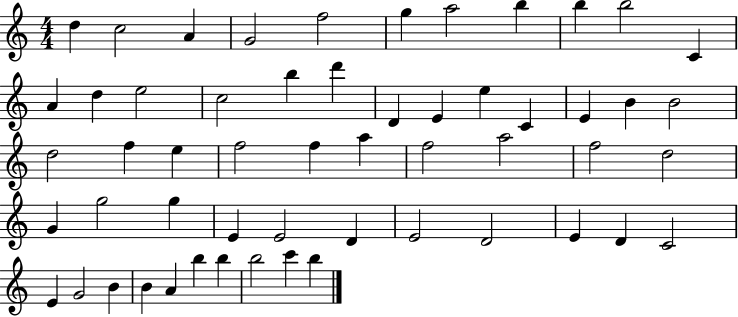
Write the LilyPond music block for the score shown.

{
  \clef treble
  \numericTimeSignature
  \time 4/4
  \key c \major
  d''4 c''2 a'4 | g'2 f''2 | g''4 a''2 b''4 | b''4 b''2 c'4 | \break a'4 d''4 e''2 | c''2 b''4 d'''4 | d'4 e'4 e''4 c'4 | e'4 b'4 b'2 | \break d''2 f''4 e''4 | f''2 f''4 a''4 | f''2 a''2 | f''2 d''2 | \break g'4 g''2 g''4 | e'4 e'2 d'4 | e'2 d'2 | e'4 d'4 c'2 | \break e'4 g'2 b'4 | b'4 a'4 b''4 b''4 | b''2 c'''4 b''4 | \bar "|."
}